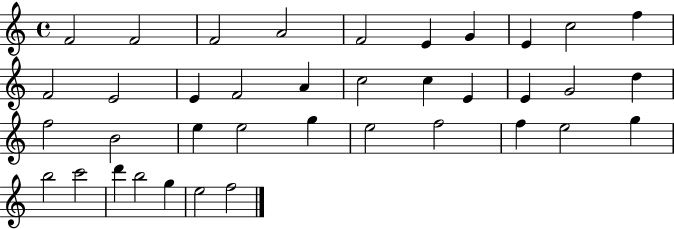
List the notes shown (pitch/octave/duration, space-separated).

F4/h F4/h F4/h A4/h F4/h E4/q G4/q E4/q C5/h F5/q F4/h E4/h E4/q F4/h A4/q C5/h C5/q E4/q E4/q G4/h D5/q F5/h B4/h E5/q E5/h G5/q E5/h F5/h F5/q E5/h G5/q B5/h C6/h D6/q B5/h G5/q E5/h F5/h